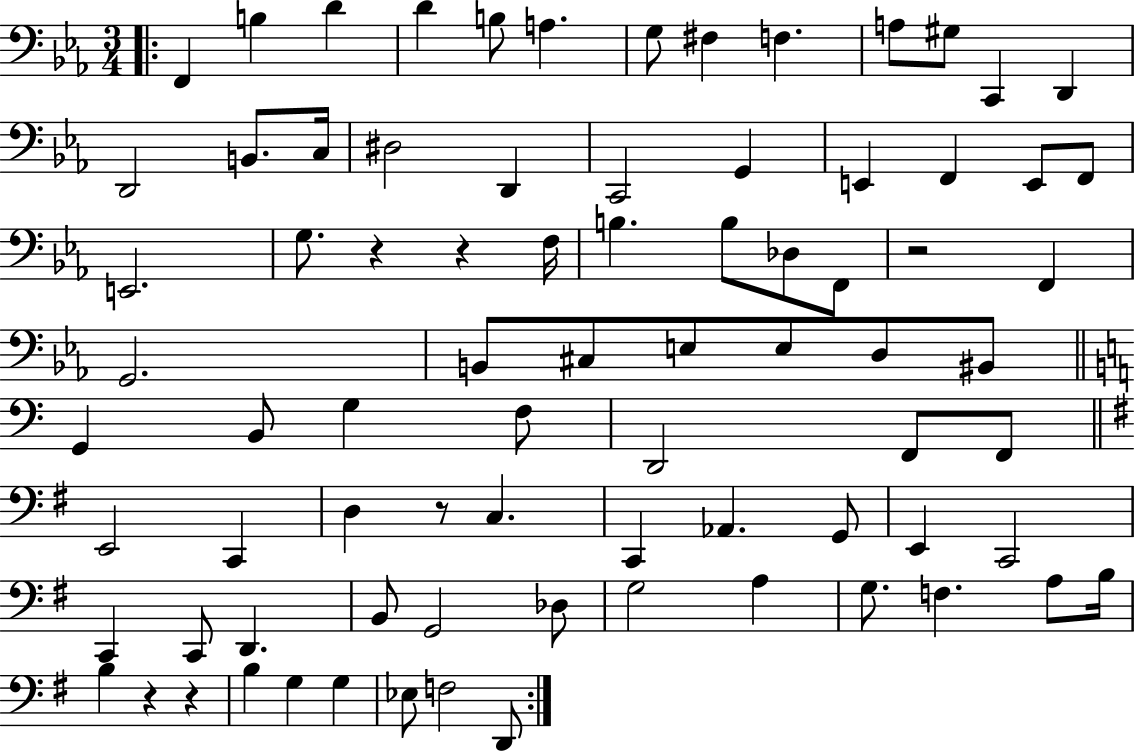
{
  \clef bass
  \numericTimeSignature
  \time 3/4
  \key ees \major
  \repeat volta 2 { \bar ".|:" f,4 b4 d'4 | d'4 b8 a4. | g8 fis4 f4. | a8 gis8 c,4 d,4 | \break d,2 b,8. c16 | dis2 d,4 | c,2 g,4 | e,4 f,4 e,8 f,8 | \break e,2. | g8. r4 r4 f16 | b4. b8 des8 f,8 | r2 f,4 | \break g,2. | b,8 cis8 e8 e8 d8 bis,8 | \bar "||" \break \key c \major g,4 b,8 g4 f8 | d,2 f,8 f,8 | \bar "||" \break \key g \major e,2 c,4 | d4 r8 c4. | c,4 aes,4. g,8 | e,4 c,2 | \break c,4 c,8 d,4. | b,8 g,2 des8 | g2 a4 | g8. f4. a8 b16 | \break b4 r4 r4 | b4 g4 g4 | ees8 f2 d,8 | }
}